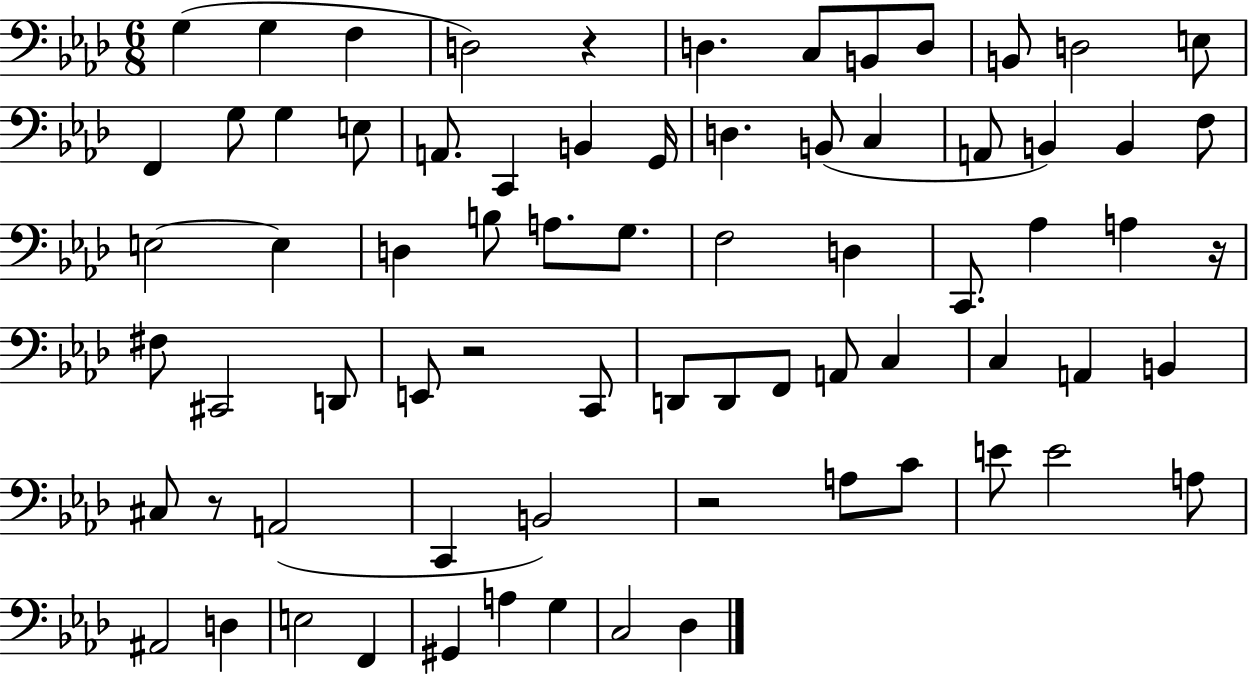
{
  \clef bass
  \numericTimeSignature
  \time 6/8
  \key aes \major
  g4( g4 f4 | d2) r4 | d4. c8 b,8 d8 | b,8 d2 e8 | \break f,4 g8 g4 e8 | a,8. c,4 b,4 g,16 | d4. b,8( c4 | a,8 b,4) b,4 f8 | \break e2~ e4 | d4 b8 a8. g8. | f2 d4 | c,8. aes4 a4 r16 | \break fis8 cis,2 d,8 | e,8 r2 c,8 | d,8 d,8 f,8 a,8 c4 | c4 a,4 b,4 | \break cis8 r8 a,2( | c,4 b,2) | r2 a8 c'8 | e'8 e'2 a8 | \break ais,2 d4 | e2 f,4 | gis,4 a4 g4 | c2 des4 | \break \bar "|."
}